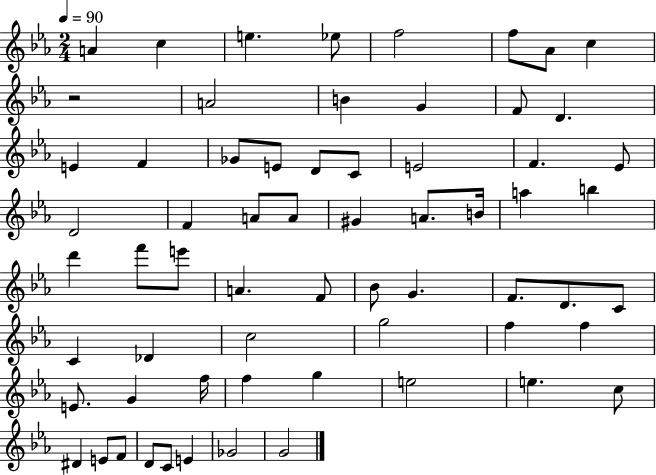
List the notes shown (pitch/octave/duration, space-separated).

A4/q C5/q E5/q. Eb5/e F5/h F5/e Ab4/e C5/q R/h A4/h B4/q G4/q F4/e D4/q. E4/q F4/q Gb4/e E4/e D4/e C4/e E4/h F4/q. Eb4/e D4/h F4/q A4/e A4/e G#4/q A4/e. B4/s A5/q B5/q D6/q F6/e E6/e A4/q. F4/e Bb4/e G4/q. F4/e. D4/e. C4/e C4/q Db4/q C5/h G5/h F5/q F5/q E4/e. G4/q F5/s F5/q G5/q E5/h E5/q. C5/e D#4/q E4/e F4/e D4/e C4/e E4/q Gb4/h G4/h